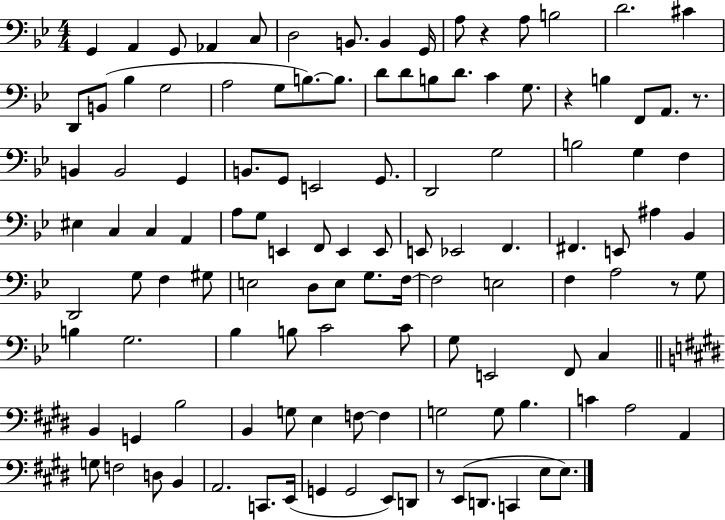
X:1
T:
M:4/4
L:1/8
K:Bb clef=bass
G,,2 A,,2 G,, _A,,2 C, | D,4 =B,,3/2 =B,,2 G,,/2 | A, z2 A, =B,4 | D6 ^C2 |
D,, (=B,, _B,2 G,4 | A,4 G, =B,3/2-) =B,3/2 | D D =B, D3/2 C2 G,3/2 | z2 =B,2 F,, A,,3/2 z3/2 |
=B,,2 =B,,4 G,,2 | =B,,3/2 G,, =E,,4 G,,3/2 | D,,4 G,4 | =B,4 G,2 F,2 |
^E,2 C,2 C,2 A,,2 | A, G, =E,,2 F,, =E,,2 =E,, | =E,, _E,,4 F,,3 | ^F,,3 =E,, ^A,2 B,,2 |
D,,4 G, F,2 ^G, | =E,4 D, =E, G,3/2 F,/2- | F,4 =E,4 | F,2 A,4 z G, |
=B,2 G,6 | B,2 =B, C4 C | G, =E,,4 F,, C,2 ||
K:E clef=bass
B,,2 =G,,2 B,4 | B,,2 =G, E,2 =F,- =F,2 | =G,4 =G, B,3 | =C2 A,4 A,,2 |
=G, =F,4 =D, B,,2 | A,,6 =C,,3/2 (E,,/2 | =G,,2 =G,,4 E,,) =D,, | z (E,, =D,,3/2 =C,,2 E, E,3/2) |]